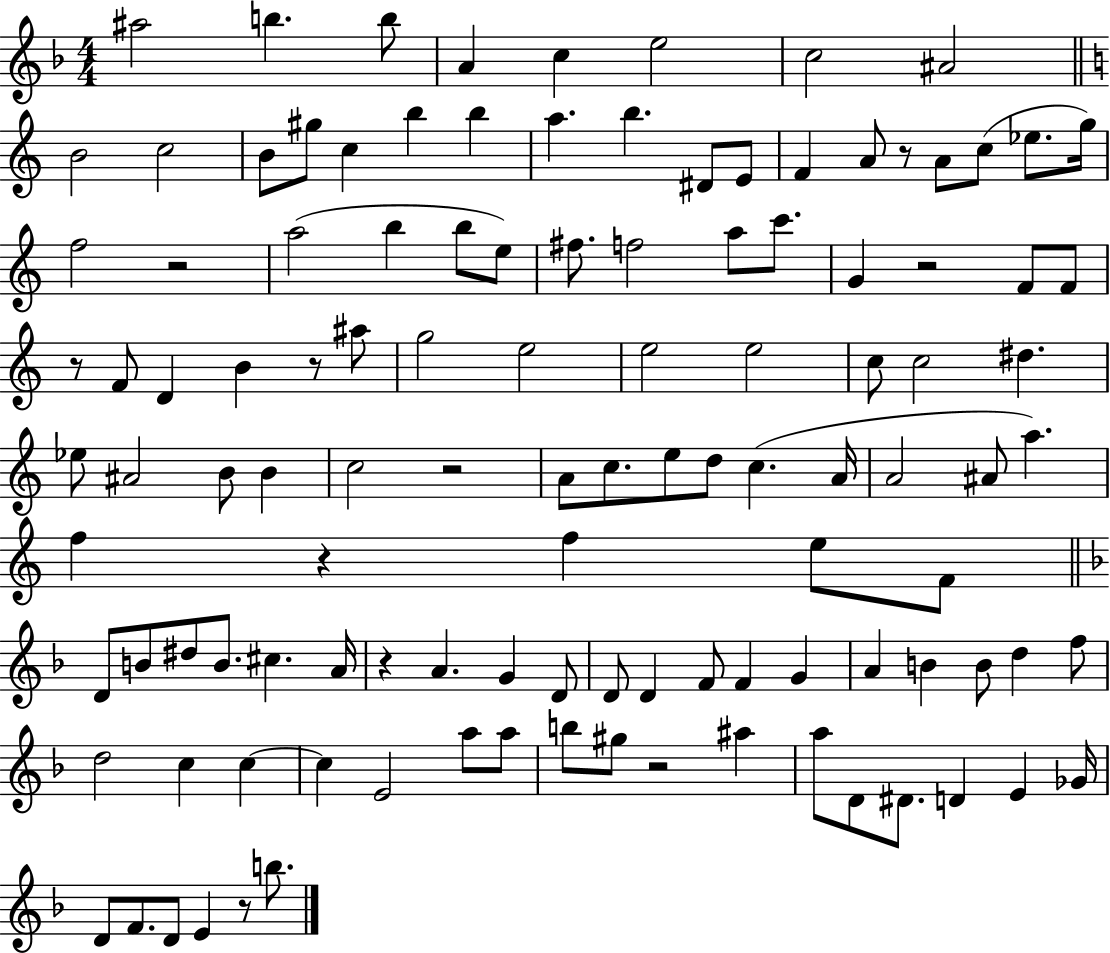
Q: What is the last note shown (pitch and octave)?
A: B5